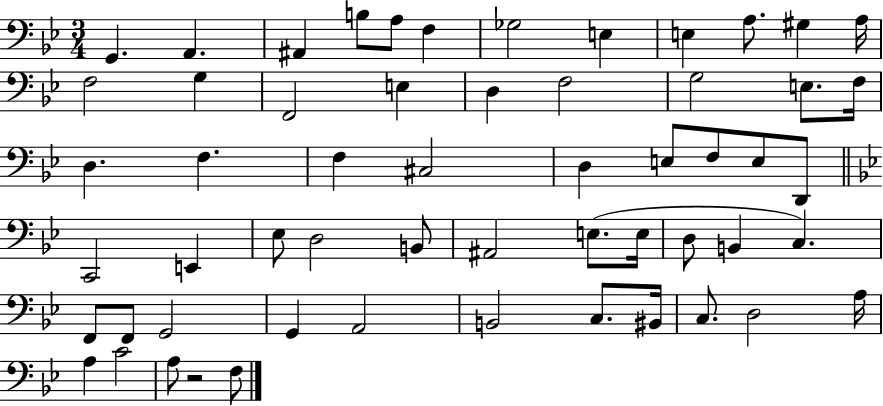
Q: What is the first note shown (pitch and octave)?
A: G2